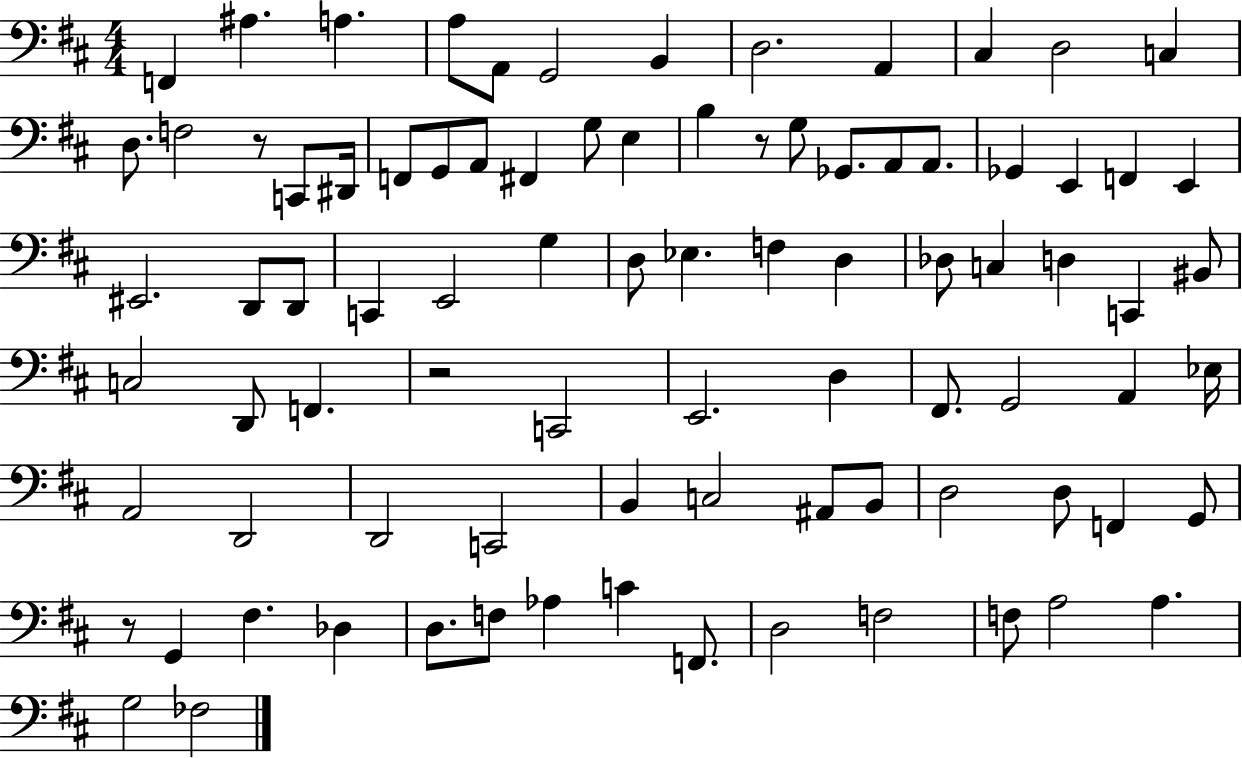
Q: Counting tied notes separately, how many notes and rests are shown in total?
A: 87